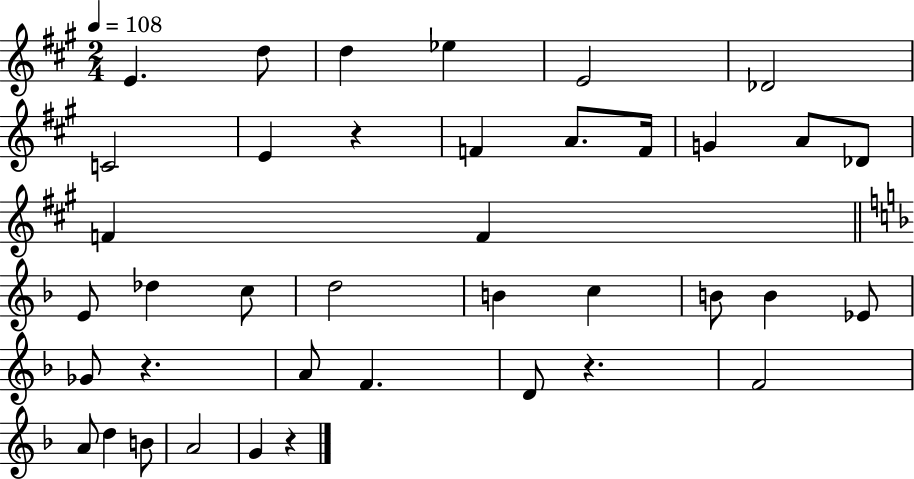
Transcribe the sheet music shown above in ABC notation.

X:1
T:
M:2/4
L:1/8
Q:1/4=108
K:A
E3 d | d2 _e2 | E4 | _D4 |
=C4 | E2 z2 | =F2 A3/2 =F/2 | =G2 A _D |
=F2 =F2 ||
K:F
E _d2 c | d4 | =B2 c2 | =B =B2 _E |
_G z3 | A F3 | D z3 | F4 |
A d2 =B | A4 | G2 z2 |]